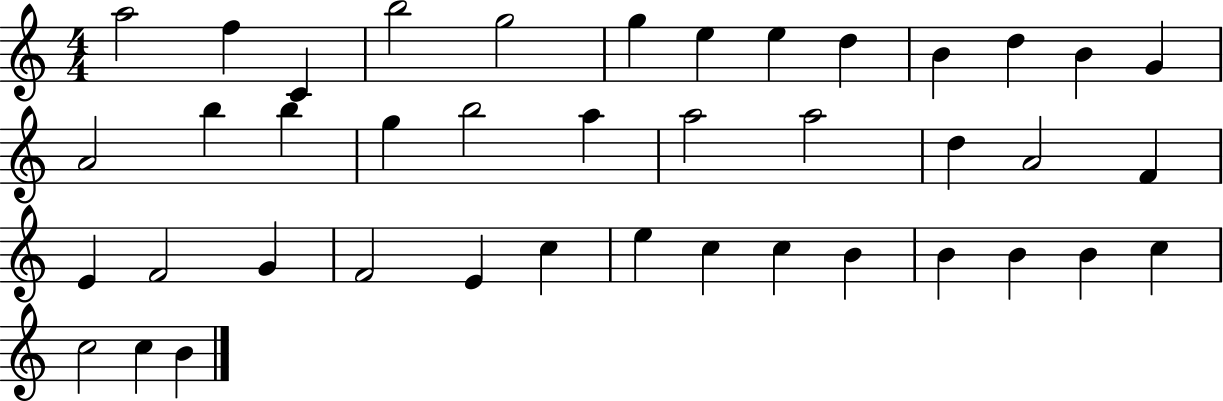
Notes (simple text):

A5/h F5/q C4/q B5/h G5/h G5/q E5/q E5/q D5/q B4/q D5/q B4/q G4/q A4/h B5/q B5/q G5/q B5/h A5/q A5/h A5/h D5/q A4/h F4/q E4/q F4/h G4/q F4/h E4/q C5/q E5/q C5/q C5/q B4/q B4/q B4/q B4/q C5/q C5/h C5/q B4/q